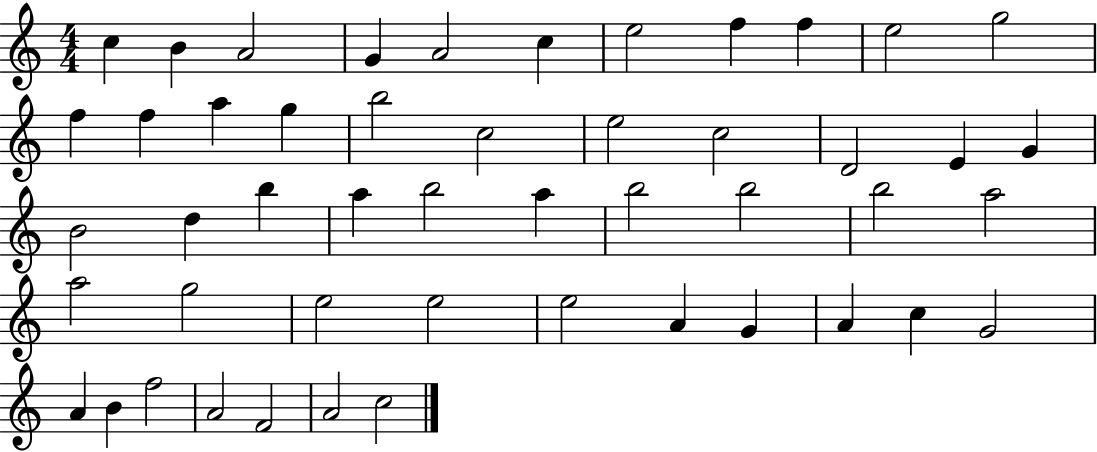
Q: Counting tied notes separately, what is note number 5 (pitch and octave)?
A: A4